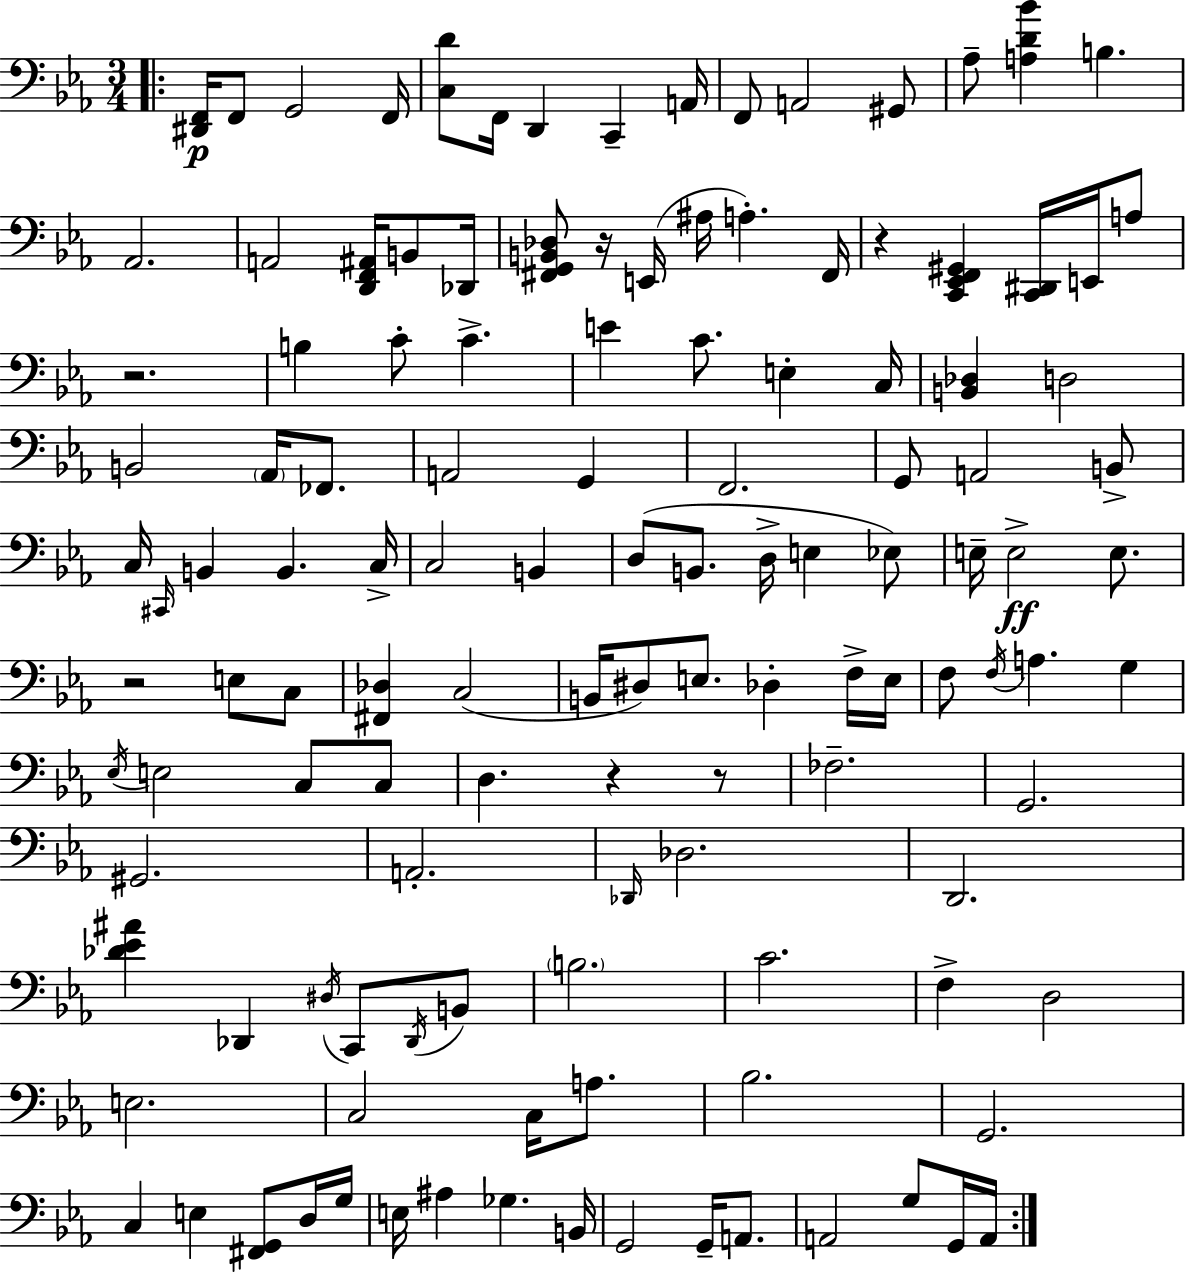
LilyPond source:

{
  \clef bass
  \numericTimeSignature
  \time 3/4
  \key c \minor
  \repeat volta 2 { \bar ".|:" <dis, f,>16\p f,8 g,2 f,16 | <c d'>8 f,16 d,4 c,4-- a,16 | f,8 a,2 gis,8 | aes8-- <a d' bes'>4 b4. | \break aes,2. | a,2 <d, f, ais,>16 b,8 des,16 | <fis, g, b, des>8 r16 e,16( ais16 a4.-.) fis,16 | r4 <c, ees, f, gis,>4 <c, dis,>16 e,16 a8 | \break r2. | b4 c'8-. c'4.-> | e'4 c'8. e4-. c16 | <b, des>4 d2 | \break b,2 \parenthesize aes,16 fes,8. | a,2 g,4 | f,2. | g,8 a,2 b,8-> | \break c16 \grace { cis,16 } b,4 b,4. c16-> | c2 b,4 | d8( b,8. d16-> e4 ees8) | e16-- e2->\ff e8. | \break r2 e8 c8 | <fis, des>4 c2( | b,16 dis8) e8. des4-. f16-> e16 | f8 \acciaccatura { f16 } a4. g4 | \break \acciaccatura { ees16 } e2 c8 c8 | d4. r4 r8 | fes2.-- | g,2. | \break gis,2. | a,2.-. | \grace { des,16 } des2. | d,2. | \break <des' ees' ais'>4 des,4 \acciaccatura { dis16 } c,8 \acciaccatura { des,16 } b,8 | \parenthesize b2. | c'2. | f4-> d2 | \break e2. | c2 c16 a8. | bes2. | g,2. | \break c4 e4 <fis, g,>8 d16 g16 | e16 ais4 ges4. b,16 | g,2 g,16-- a,8. | a,2 g8 g,16 a,16 | \break }
}